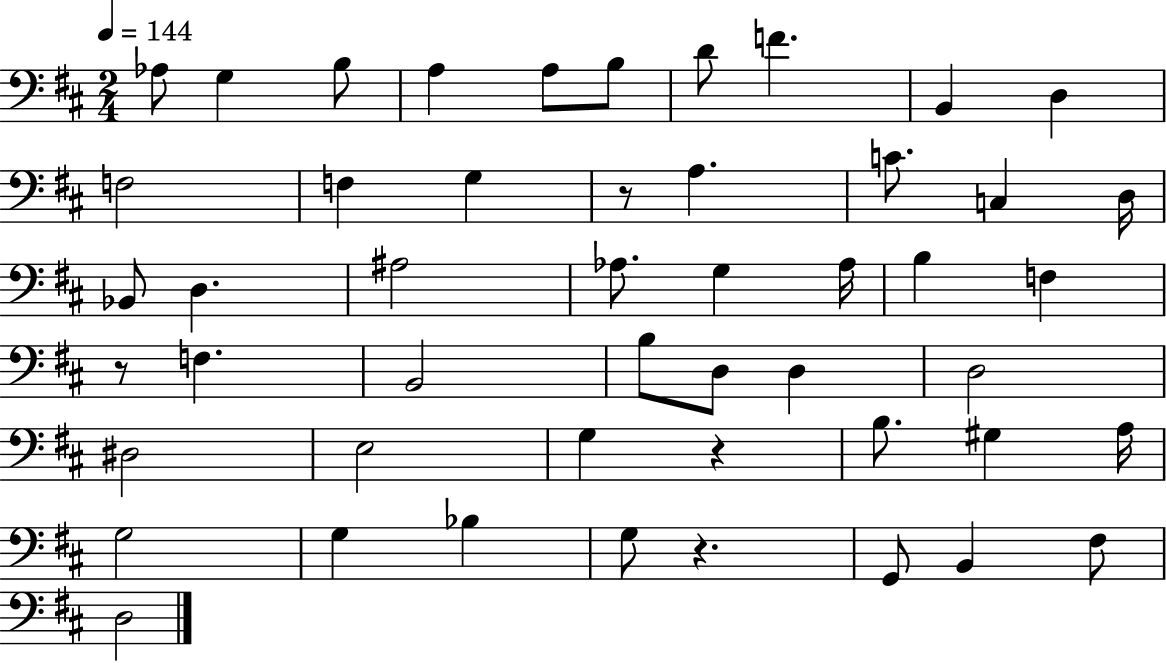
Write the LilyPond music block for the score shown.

{
  \clef bass
  \numericTimeSignature
  \time 2/4
  \key d \major
  \tempo 4 = 144
  aes8 g4 b8 | a4 a8 b8 | d'8 f'4. | b,4 d4 | \break f2 | f4 g4 | r8 a4. | c'8. c4 d16 | \break bes,8 d4. | ais2 | aes8. g4 aes16 | b4 f4 | \break r8 f4. | b,2 | b8 d8 d4 | d2 | \break dis2 | e2 | g4 r4 | b8. gis4 a16 | \break g2 | g4 bes4 | g8 r4. | g,8 b,4 fis8 | \break d2 | \bar "|."
}